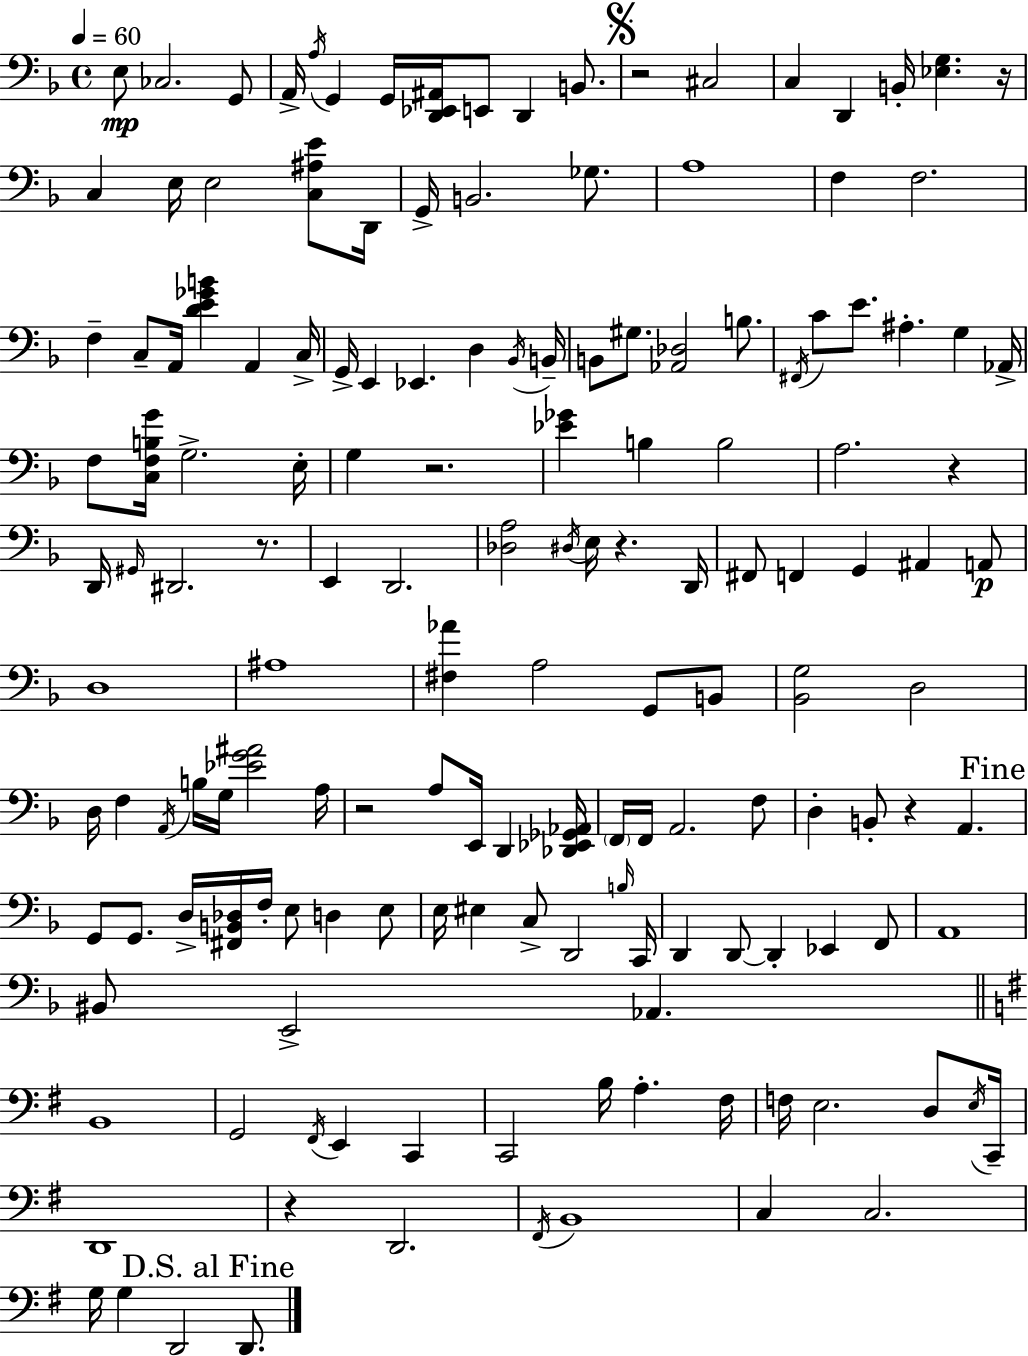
E3/e Cb3/h. G2/e A2/s {A3/s} G2/q G2/s [D2,Eb2,A#2]/s E2/e D2/q B2/e. R/h C#3/h C3/q D2/q B2/s [Eb3,G3]/q. R/s C3/q E3/s E3/h [C3,A#3,E4]/e D2/s G2/s B2/h. Gb3/e. A3/w F3/q F3/h. F3/q C3/e A2/s [D4,E4,Gb4,B4]/q A2/q C3/s G2/s E2/q Eb2/q. D3/q {Bb2/s} B2/s B2/e G#3/e. [Ab2,Db3]/h B3/e. {F#2/s} C4/e E4/e. A#3/q. G3/q Ab2/s F3/e [C3,F3,B3,G4]/s G3/h. E3/s G3/q R/h. [Eb4,Gb4]/q B3/q B3/h A3/h. R/q D2/s {G#2/s} D#2/h. R/e. E2/q D2/h. [Db3,A3]/h {D#3/s} E3/s R/q. D2/s F#2/e F2/q G2/q A#2/q A2/e D3/w A#3/w [F#3,Ab4]/q A3/h G2/e B2/e [Bb2,G3]/h D3/h D3/s F3/q {A2/s} B3/s G3/s [Eb4,G4,A#4]/h A3/s R/h A3/e E2/s D2/q [Db2,Eb2,Gb2,Ab2]/s F2/s F2/s A2/h. F3/e D3/q B2/e R/q A2/q. G2/e G2/e. D3/s [F#2,B2,Db3]/s F3/s E3/e D3/q E3/e E3/s E#3/q C3/e D2/h {B3/s} C2/s D2/q D2/e D2/q Eb2/q F2/e A2/w B#2/e E2/h Ab2/q. B2/w G2/h {F#2/s} E2/q C2/q C2/h B3/s A3/q. F#3/s F3/s E3/h. D3/e {E3/s} C2/s D2/w R/q D2/h. {F#2/s} B2/w C3/q C3/h. G3/s G3/q D2/h D2/e.